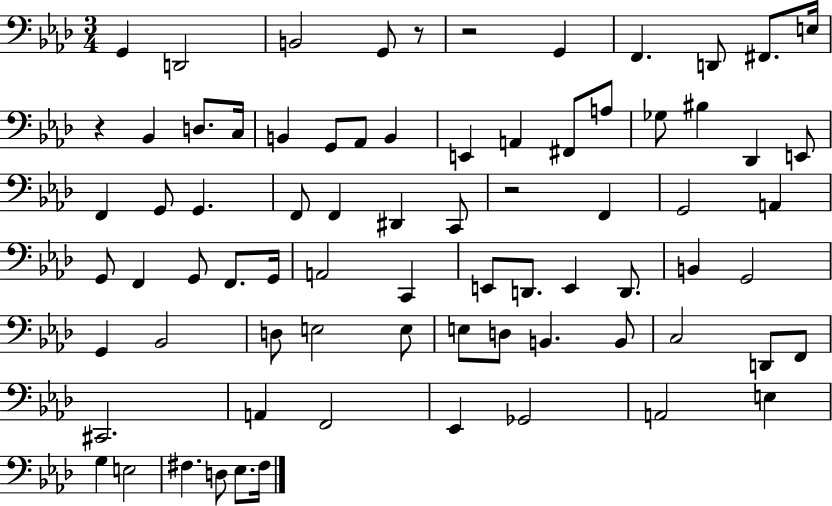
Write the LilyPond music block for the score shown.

{
  \clef bass
  \numericTimeSignature
  \time 3/4
  \key aes \major
  g,4 d,2 | b,2 g,8 r8 | r2 g,4 | f,4. d,8 fis,8. e16 | \break r4 bes,4 d8. c16 | b,4 g,8 aes,8 b,4 | e,4 a,4 fis,8 a8 | ges8 bis4 des,4 e,8 | \break f,4 g,8 g,4. | f,8 f,4 dis,4 c,8 | r2 f,4 | g,2 a,4 | \break g,8 f,4 g,8 f,8. g,16 | a,2 c,4 | e,8 d,8. e,4 d,8. | b,4 g,2 | \break g,4 bes,2 | d8 e2 e8 | e8 d8 b,4. b,8 | c2 d,8 f,8 | \break cis,2. | a,4 f,2 | ees,4 ges,2 | a,2 e4 | \break g4 e2 | fis4. d8 ees8. fis16 | \bar "|."
}